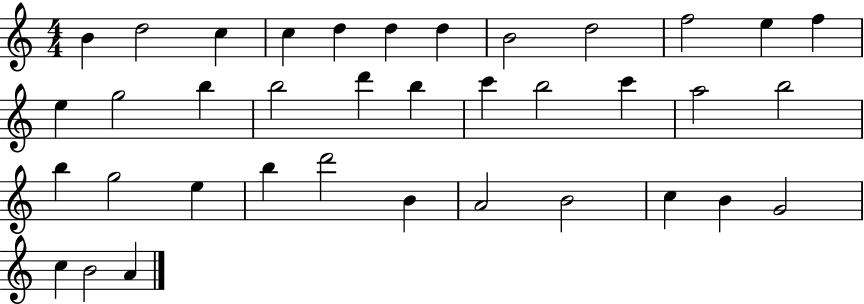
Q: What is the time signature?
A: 4/4